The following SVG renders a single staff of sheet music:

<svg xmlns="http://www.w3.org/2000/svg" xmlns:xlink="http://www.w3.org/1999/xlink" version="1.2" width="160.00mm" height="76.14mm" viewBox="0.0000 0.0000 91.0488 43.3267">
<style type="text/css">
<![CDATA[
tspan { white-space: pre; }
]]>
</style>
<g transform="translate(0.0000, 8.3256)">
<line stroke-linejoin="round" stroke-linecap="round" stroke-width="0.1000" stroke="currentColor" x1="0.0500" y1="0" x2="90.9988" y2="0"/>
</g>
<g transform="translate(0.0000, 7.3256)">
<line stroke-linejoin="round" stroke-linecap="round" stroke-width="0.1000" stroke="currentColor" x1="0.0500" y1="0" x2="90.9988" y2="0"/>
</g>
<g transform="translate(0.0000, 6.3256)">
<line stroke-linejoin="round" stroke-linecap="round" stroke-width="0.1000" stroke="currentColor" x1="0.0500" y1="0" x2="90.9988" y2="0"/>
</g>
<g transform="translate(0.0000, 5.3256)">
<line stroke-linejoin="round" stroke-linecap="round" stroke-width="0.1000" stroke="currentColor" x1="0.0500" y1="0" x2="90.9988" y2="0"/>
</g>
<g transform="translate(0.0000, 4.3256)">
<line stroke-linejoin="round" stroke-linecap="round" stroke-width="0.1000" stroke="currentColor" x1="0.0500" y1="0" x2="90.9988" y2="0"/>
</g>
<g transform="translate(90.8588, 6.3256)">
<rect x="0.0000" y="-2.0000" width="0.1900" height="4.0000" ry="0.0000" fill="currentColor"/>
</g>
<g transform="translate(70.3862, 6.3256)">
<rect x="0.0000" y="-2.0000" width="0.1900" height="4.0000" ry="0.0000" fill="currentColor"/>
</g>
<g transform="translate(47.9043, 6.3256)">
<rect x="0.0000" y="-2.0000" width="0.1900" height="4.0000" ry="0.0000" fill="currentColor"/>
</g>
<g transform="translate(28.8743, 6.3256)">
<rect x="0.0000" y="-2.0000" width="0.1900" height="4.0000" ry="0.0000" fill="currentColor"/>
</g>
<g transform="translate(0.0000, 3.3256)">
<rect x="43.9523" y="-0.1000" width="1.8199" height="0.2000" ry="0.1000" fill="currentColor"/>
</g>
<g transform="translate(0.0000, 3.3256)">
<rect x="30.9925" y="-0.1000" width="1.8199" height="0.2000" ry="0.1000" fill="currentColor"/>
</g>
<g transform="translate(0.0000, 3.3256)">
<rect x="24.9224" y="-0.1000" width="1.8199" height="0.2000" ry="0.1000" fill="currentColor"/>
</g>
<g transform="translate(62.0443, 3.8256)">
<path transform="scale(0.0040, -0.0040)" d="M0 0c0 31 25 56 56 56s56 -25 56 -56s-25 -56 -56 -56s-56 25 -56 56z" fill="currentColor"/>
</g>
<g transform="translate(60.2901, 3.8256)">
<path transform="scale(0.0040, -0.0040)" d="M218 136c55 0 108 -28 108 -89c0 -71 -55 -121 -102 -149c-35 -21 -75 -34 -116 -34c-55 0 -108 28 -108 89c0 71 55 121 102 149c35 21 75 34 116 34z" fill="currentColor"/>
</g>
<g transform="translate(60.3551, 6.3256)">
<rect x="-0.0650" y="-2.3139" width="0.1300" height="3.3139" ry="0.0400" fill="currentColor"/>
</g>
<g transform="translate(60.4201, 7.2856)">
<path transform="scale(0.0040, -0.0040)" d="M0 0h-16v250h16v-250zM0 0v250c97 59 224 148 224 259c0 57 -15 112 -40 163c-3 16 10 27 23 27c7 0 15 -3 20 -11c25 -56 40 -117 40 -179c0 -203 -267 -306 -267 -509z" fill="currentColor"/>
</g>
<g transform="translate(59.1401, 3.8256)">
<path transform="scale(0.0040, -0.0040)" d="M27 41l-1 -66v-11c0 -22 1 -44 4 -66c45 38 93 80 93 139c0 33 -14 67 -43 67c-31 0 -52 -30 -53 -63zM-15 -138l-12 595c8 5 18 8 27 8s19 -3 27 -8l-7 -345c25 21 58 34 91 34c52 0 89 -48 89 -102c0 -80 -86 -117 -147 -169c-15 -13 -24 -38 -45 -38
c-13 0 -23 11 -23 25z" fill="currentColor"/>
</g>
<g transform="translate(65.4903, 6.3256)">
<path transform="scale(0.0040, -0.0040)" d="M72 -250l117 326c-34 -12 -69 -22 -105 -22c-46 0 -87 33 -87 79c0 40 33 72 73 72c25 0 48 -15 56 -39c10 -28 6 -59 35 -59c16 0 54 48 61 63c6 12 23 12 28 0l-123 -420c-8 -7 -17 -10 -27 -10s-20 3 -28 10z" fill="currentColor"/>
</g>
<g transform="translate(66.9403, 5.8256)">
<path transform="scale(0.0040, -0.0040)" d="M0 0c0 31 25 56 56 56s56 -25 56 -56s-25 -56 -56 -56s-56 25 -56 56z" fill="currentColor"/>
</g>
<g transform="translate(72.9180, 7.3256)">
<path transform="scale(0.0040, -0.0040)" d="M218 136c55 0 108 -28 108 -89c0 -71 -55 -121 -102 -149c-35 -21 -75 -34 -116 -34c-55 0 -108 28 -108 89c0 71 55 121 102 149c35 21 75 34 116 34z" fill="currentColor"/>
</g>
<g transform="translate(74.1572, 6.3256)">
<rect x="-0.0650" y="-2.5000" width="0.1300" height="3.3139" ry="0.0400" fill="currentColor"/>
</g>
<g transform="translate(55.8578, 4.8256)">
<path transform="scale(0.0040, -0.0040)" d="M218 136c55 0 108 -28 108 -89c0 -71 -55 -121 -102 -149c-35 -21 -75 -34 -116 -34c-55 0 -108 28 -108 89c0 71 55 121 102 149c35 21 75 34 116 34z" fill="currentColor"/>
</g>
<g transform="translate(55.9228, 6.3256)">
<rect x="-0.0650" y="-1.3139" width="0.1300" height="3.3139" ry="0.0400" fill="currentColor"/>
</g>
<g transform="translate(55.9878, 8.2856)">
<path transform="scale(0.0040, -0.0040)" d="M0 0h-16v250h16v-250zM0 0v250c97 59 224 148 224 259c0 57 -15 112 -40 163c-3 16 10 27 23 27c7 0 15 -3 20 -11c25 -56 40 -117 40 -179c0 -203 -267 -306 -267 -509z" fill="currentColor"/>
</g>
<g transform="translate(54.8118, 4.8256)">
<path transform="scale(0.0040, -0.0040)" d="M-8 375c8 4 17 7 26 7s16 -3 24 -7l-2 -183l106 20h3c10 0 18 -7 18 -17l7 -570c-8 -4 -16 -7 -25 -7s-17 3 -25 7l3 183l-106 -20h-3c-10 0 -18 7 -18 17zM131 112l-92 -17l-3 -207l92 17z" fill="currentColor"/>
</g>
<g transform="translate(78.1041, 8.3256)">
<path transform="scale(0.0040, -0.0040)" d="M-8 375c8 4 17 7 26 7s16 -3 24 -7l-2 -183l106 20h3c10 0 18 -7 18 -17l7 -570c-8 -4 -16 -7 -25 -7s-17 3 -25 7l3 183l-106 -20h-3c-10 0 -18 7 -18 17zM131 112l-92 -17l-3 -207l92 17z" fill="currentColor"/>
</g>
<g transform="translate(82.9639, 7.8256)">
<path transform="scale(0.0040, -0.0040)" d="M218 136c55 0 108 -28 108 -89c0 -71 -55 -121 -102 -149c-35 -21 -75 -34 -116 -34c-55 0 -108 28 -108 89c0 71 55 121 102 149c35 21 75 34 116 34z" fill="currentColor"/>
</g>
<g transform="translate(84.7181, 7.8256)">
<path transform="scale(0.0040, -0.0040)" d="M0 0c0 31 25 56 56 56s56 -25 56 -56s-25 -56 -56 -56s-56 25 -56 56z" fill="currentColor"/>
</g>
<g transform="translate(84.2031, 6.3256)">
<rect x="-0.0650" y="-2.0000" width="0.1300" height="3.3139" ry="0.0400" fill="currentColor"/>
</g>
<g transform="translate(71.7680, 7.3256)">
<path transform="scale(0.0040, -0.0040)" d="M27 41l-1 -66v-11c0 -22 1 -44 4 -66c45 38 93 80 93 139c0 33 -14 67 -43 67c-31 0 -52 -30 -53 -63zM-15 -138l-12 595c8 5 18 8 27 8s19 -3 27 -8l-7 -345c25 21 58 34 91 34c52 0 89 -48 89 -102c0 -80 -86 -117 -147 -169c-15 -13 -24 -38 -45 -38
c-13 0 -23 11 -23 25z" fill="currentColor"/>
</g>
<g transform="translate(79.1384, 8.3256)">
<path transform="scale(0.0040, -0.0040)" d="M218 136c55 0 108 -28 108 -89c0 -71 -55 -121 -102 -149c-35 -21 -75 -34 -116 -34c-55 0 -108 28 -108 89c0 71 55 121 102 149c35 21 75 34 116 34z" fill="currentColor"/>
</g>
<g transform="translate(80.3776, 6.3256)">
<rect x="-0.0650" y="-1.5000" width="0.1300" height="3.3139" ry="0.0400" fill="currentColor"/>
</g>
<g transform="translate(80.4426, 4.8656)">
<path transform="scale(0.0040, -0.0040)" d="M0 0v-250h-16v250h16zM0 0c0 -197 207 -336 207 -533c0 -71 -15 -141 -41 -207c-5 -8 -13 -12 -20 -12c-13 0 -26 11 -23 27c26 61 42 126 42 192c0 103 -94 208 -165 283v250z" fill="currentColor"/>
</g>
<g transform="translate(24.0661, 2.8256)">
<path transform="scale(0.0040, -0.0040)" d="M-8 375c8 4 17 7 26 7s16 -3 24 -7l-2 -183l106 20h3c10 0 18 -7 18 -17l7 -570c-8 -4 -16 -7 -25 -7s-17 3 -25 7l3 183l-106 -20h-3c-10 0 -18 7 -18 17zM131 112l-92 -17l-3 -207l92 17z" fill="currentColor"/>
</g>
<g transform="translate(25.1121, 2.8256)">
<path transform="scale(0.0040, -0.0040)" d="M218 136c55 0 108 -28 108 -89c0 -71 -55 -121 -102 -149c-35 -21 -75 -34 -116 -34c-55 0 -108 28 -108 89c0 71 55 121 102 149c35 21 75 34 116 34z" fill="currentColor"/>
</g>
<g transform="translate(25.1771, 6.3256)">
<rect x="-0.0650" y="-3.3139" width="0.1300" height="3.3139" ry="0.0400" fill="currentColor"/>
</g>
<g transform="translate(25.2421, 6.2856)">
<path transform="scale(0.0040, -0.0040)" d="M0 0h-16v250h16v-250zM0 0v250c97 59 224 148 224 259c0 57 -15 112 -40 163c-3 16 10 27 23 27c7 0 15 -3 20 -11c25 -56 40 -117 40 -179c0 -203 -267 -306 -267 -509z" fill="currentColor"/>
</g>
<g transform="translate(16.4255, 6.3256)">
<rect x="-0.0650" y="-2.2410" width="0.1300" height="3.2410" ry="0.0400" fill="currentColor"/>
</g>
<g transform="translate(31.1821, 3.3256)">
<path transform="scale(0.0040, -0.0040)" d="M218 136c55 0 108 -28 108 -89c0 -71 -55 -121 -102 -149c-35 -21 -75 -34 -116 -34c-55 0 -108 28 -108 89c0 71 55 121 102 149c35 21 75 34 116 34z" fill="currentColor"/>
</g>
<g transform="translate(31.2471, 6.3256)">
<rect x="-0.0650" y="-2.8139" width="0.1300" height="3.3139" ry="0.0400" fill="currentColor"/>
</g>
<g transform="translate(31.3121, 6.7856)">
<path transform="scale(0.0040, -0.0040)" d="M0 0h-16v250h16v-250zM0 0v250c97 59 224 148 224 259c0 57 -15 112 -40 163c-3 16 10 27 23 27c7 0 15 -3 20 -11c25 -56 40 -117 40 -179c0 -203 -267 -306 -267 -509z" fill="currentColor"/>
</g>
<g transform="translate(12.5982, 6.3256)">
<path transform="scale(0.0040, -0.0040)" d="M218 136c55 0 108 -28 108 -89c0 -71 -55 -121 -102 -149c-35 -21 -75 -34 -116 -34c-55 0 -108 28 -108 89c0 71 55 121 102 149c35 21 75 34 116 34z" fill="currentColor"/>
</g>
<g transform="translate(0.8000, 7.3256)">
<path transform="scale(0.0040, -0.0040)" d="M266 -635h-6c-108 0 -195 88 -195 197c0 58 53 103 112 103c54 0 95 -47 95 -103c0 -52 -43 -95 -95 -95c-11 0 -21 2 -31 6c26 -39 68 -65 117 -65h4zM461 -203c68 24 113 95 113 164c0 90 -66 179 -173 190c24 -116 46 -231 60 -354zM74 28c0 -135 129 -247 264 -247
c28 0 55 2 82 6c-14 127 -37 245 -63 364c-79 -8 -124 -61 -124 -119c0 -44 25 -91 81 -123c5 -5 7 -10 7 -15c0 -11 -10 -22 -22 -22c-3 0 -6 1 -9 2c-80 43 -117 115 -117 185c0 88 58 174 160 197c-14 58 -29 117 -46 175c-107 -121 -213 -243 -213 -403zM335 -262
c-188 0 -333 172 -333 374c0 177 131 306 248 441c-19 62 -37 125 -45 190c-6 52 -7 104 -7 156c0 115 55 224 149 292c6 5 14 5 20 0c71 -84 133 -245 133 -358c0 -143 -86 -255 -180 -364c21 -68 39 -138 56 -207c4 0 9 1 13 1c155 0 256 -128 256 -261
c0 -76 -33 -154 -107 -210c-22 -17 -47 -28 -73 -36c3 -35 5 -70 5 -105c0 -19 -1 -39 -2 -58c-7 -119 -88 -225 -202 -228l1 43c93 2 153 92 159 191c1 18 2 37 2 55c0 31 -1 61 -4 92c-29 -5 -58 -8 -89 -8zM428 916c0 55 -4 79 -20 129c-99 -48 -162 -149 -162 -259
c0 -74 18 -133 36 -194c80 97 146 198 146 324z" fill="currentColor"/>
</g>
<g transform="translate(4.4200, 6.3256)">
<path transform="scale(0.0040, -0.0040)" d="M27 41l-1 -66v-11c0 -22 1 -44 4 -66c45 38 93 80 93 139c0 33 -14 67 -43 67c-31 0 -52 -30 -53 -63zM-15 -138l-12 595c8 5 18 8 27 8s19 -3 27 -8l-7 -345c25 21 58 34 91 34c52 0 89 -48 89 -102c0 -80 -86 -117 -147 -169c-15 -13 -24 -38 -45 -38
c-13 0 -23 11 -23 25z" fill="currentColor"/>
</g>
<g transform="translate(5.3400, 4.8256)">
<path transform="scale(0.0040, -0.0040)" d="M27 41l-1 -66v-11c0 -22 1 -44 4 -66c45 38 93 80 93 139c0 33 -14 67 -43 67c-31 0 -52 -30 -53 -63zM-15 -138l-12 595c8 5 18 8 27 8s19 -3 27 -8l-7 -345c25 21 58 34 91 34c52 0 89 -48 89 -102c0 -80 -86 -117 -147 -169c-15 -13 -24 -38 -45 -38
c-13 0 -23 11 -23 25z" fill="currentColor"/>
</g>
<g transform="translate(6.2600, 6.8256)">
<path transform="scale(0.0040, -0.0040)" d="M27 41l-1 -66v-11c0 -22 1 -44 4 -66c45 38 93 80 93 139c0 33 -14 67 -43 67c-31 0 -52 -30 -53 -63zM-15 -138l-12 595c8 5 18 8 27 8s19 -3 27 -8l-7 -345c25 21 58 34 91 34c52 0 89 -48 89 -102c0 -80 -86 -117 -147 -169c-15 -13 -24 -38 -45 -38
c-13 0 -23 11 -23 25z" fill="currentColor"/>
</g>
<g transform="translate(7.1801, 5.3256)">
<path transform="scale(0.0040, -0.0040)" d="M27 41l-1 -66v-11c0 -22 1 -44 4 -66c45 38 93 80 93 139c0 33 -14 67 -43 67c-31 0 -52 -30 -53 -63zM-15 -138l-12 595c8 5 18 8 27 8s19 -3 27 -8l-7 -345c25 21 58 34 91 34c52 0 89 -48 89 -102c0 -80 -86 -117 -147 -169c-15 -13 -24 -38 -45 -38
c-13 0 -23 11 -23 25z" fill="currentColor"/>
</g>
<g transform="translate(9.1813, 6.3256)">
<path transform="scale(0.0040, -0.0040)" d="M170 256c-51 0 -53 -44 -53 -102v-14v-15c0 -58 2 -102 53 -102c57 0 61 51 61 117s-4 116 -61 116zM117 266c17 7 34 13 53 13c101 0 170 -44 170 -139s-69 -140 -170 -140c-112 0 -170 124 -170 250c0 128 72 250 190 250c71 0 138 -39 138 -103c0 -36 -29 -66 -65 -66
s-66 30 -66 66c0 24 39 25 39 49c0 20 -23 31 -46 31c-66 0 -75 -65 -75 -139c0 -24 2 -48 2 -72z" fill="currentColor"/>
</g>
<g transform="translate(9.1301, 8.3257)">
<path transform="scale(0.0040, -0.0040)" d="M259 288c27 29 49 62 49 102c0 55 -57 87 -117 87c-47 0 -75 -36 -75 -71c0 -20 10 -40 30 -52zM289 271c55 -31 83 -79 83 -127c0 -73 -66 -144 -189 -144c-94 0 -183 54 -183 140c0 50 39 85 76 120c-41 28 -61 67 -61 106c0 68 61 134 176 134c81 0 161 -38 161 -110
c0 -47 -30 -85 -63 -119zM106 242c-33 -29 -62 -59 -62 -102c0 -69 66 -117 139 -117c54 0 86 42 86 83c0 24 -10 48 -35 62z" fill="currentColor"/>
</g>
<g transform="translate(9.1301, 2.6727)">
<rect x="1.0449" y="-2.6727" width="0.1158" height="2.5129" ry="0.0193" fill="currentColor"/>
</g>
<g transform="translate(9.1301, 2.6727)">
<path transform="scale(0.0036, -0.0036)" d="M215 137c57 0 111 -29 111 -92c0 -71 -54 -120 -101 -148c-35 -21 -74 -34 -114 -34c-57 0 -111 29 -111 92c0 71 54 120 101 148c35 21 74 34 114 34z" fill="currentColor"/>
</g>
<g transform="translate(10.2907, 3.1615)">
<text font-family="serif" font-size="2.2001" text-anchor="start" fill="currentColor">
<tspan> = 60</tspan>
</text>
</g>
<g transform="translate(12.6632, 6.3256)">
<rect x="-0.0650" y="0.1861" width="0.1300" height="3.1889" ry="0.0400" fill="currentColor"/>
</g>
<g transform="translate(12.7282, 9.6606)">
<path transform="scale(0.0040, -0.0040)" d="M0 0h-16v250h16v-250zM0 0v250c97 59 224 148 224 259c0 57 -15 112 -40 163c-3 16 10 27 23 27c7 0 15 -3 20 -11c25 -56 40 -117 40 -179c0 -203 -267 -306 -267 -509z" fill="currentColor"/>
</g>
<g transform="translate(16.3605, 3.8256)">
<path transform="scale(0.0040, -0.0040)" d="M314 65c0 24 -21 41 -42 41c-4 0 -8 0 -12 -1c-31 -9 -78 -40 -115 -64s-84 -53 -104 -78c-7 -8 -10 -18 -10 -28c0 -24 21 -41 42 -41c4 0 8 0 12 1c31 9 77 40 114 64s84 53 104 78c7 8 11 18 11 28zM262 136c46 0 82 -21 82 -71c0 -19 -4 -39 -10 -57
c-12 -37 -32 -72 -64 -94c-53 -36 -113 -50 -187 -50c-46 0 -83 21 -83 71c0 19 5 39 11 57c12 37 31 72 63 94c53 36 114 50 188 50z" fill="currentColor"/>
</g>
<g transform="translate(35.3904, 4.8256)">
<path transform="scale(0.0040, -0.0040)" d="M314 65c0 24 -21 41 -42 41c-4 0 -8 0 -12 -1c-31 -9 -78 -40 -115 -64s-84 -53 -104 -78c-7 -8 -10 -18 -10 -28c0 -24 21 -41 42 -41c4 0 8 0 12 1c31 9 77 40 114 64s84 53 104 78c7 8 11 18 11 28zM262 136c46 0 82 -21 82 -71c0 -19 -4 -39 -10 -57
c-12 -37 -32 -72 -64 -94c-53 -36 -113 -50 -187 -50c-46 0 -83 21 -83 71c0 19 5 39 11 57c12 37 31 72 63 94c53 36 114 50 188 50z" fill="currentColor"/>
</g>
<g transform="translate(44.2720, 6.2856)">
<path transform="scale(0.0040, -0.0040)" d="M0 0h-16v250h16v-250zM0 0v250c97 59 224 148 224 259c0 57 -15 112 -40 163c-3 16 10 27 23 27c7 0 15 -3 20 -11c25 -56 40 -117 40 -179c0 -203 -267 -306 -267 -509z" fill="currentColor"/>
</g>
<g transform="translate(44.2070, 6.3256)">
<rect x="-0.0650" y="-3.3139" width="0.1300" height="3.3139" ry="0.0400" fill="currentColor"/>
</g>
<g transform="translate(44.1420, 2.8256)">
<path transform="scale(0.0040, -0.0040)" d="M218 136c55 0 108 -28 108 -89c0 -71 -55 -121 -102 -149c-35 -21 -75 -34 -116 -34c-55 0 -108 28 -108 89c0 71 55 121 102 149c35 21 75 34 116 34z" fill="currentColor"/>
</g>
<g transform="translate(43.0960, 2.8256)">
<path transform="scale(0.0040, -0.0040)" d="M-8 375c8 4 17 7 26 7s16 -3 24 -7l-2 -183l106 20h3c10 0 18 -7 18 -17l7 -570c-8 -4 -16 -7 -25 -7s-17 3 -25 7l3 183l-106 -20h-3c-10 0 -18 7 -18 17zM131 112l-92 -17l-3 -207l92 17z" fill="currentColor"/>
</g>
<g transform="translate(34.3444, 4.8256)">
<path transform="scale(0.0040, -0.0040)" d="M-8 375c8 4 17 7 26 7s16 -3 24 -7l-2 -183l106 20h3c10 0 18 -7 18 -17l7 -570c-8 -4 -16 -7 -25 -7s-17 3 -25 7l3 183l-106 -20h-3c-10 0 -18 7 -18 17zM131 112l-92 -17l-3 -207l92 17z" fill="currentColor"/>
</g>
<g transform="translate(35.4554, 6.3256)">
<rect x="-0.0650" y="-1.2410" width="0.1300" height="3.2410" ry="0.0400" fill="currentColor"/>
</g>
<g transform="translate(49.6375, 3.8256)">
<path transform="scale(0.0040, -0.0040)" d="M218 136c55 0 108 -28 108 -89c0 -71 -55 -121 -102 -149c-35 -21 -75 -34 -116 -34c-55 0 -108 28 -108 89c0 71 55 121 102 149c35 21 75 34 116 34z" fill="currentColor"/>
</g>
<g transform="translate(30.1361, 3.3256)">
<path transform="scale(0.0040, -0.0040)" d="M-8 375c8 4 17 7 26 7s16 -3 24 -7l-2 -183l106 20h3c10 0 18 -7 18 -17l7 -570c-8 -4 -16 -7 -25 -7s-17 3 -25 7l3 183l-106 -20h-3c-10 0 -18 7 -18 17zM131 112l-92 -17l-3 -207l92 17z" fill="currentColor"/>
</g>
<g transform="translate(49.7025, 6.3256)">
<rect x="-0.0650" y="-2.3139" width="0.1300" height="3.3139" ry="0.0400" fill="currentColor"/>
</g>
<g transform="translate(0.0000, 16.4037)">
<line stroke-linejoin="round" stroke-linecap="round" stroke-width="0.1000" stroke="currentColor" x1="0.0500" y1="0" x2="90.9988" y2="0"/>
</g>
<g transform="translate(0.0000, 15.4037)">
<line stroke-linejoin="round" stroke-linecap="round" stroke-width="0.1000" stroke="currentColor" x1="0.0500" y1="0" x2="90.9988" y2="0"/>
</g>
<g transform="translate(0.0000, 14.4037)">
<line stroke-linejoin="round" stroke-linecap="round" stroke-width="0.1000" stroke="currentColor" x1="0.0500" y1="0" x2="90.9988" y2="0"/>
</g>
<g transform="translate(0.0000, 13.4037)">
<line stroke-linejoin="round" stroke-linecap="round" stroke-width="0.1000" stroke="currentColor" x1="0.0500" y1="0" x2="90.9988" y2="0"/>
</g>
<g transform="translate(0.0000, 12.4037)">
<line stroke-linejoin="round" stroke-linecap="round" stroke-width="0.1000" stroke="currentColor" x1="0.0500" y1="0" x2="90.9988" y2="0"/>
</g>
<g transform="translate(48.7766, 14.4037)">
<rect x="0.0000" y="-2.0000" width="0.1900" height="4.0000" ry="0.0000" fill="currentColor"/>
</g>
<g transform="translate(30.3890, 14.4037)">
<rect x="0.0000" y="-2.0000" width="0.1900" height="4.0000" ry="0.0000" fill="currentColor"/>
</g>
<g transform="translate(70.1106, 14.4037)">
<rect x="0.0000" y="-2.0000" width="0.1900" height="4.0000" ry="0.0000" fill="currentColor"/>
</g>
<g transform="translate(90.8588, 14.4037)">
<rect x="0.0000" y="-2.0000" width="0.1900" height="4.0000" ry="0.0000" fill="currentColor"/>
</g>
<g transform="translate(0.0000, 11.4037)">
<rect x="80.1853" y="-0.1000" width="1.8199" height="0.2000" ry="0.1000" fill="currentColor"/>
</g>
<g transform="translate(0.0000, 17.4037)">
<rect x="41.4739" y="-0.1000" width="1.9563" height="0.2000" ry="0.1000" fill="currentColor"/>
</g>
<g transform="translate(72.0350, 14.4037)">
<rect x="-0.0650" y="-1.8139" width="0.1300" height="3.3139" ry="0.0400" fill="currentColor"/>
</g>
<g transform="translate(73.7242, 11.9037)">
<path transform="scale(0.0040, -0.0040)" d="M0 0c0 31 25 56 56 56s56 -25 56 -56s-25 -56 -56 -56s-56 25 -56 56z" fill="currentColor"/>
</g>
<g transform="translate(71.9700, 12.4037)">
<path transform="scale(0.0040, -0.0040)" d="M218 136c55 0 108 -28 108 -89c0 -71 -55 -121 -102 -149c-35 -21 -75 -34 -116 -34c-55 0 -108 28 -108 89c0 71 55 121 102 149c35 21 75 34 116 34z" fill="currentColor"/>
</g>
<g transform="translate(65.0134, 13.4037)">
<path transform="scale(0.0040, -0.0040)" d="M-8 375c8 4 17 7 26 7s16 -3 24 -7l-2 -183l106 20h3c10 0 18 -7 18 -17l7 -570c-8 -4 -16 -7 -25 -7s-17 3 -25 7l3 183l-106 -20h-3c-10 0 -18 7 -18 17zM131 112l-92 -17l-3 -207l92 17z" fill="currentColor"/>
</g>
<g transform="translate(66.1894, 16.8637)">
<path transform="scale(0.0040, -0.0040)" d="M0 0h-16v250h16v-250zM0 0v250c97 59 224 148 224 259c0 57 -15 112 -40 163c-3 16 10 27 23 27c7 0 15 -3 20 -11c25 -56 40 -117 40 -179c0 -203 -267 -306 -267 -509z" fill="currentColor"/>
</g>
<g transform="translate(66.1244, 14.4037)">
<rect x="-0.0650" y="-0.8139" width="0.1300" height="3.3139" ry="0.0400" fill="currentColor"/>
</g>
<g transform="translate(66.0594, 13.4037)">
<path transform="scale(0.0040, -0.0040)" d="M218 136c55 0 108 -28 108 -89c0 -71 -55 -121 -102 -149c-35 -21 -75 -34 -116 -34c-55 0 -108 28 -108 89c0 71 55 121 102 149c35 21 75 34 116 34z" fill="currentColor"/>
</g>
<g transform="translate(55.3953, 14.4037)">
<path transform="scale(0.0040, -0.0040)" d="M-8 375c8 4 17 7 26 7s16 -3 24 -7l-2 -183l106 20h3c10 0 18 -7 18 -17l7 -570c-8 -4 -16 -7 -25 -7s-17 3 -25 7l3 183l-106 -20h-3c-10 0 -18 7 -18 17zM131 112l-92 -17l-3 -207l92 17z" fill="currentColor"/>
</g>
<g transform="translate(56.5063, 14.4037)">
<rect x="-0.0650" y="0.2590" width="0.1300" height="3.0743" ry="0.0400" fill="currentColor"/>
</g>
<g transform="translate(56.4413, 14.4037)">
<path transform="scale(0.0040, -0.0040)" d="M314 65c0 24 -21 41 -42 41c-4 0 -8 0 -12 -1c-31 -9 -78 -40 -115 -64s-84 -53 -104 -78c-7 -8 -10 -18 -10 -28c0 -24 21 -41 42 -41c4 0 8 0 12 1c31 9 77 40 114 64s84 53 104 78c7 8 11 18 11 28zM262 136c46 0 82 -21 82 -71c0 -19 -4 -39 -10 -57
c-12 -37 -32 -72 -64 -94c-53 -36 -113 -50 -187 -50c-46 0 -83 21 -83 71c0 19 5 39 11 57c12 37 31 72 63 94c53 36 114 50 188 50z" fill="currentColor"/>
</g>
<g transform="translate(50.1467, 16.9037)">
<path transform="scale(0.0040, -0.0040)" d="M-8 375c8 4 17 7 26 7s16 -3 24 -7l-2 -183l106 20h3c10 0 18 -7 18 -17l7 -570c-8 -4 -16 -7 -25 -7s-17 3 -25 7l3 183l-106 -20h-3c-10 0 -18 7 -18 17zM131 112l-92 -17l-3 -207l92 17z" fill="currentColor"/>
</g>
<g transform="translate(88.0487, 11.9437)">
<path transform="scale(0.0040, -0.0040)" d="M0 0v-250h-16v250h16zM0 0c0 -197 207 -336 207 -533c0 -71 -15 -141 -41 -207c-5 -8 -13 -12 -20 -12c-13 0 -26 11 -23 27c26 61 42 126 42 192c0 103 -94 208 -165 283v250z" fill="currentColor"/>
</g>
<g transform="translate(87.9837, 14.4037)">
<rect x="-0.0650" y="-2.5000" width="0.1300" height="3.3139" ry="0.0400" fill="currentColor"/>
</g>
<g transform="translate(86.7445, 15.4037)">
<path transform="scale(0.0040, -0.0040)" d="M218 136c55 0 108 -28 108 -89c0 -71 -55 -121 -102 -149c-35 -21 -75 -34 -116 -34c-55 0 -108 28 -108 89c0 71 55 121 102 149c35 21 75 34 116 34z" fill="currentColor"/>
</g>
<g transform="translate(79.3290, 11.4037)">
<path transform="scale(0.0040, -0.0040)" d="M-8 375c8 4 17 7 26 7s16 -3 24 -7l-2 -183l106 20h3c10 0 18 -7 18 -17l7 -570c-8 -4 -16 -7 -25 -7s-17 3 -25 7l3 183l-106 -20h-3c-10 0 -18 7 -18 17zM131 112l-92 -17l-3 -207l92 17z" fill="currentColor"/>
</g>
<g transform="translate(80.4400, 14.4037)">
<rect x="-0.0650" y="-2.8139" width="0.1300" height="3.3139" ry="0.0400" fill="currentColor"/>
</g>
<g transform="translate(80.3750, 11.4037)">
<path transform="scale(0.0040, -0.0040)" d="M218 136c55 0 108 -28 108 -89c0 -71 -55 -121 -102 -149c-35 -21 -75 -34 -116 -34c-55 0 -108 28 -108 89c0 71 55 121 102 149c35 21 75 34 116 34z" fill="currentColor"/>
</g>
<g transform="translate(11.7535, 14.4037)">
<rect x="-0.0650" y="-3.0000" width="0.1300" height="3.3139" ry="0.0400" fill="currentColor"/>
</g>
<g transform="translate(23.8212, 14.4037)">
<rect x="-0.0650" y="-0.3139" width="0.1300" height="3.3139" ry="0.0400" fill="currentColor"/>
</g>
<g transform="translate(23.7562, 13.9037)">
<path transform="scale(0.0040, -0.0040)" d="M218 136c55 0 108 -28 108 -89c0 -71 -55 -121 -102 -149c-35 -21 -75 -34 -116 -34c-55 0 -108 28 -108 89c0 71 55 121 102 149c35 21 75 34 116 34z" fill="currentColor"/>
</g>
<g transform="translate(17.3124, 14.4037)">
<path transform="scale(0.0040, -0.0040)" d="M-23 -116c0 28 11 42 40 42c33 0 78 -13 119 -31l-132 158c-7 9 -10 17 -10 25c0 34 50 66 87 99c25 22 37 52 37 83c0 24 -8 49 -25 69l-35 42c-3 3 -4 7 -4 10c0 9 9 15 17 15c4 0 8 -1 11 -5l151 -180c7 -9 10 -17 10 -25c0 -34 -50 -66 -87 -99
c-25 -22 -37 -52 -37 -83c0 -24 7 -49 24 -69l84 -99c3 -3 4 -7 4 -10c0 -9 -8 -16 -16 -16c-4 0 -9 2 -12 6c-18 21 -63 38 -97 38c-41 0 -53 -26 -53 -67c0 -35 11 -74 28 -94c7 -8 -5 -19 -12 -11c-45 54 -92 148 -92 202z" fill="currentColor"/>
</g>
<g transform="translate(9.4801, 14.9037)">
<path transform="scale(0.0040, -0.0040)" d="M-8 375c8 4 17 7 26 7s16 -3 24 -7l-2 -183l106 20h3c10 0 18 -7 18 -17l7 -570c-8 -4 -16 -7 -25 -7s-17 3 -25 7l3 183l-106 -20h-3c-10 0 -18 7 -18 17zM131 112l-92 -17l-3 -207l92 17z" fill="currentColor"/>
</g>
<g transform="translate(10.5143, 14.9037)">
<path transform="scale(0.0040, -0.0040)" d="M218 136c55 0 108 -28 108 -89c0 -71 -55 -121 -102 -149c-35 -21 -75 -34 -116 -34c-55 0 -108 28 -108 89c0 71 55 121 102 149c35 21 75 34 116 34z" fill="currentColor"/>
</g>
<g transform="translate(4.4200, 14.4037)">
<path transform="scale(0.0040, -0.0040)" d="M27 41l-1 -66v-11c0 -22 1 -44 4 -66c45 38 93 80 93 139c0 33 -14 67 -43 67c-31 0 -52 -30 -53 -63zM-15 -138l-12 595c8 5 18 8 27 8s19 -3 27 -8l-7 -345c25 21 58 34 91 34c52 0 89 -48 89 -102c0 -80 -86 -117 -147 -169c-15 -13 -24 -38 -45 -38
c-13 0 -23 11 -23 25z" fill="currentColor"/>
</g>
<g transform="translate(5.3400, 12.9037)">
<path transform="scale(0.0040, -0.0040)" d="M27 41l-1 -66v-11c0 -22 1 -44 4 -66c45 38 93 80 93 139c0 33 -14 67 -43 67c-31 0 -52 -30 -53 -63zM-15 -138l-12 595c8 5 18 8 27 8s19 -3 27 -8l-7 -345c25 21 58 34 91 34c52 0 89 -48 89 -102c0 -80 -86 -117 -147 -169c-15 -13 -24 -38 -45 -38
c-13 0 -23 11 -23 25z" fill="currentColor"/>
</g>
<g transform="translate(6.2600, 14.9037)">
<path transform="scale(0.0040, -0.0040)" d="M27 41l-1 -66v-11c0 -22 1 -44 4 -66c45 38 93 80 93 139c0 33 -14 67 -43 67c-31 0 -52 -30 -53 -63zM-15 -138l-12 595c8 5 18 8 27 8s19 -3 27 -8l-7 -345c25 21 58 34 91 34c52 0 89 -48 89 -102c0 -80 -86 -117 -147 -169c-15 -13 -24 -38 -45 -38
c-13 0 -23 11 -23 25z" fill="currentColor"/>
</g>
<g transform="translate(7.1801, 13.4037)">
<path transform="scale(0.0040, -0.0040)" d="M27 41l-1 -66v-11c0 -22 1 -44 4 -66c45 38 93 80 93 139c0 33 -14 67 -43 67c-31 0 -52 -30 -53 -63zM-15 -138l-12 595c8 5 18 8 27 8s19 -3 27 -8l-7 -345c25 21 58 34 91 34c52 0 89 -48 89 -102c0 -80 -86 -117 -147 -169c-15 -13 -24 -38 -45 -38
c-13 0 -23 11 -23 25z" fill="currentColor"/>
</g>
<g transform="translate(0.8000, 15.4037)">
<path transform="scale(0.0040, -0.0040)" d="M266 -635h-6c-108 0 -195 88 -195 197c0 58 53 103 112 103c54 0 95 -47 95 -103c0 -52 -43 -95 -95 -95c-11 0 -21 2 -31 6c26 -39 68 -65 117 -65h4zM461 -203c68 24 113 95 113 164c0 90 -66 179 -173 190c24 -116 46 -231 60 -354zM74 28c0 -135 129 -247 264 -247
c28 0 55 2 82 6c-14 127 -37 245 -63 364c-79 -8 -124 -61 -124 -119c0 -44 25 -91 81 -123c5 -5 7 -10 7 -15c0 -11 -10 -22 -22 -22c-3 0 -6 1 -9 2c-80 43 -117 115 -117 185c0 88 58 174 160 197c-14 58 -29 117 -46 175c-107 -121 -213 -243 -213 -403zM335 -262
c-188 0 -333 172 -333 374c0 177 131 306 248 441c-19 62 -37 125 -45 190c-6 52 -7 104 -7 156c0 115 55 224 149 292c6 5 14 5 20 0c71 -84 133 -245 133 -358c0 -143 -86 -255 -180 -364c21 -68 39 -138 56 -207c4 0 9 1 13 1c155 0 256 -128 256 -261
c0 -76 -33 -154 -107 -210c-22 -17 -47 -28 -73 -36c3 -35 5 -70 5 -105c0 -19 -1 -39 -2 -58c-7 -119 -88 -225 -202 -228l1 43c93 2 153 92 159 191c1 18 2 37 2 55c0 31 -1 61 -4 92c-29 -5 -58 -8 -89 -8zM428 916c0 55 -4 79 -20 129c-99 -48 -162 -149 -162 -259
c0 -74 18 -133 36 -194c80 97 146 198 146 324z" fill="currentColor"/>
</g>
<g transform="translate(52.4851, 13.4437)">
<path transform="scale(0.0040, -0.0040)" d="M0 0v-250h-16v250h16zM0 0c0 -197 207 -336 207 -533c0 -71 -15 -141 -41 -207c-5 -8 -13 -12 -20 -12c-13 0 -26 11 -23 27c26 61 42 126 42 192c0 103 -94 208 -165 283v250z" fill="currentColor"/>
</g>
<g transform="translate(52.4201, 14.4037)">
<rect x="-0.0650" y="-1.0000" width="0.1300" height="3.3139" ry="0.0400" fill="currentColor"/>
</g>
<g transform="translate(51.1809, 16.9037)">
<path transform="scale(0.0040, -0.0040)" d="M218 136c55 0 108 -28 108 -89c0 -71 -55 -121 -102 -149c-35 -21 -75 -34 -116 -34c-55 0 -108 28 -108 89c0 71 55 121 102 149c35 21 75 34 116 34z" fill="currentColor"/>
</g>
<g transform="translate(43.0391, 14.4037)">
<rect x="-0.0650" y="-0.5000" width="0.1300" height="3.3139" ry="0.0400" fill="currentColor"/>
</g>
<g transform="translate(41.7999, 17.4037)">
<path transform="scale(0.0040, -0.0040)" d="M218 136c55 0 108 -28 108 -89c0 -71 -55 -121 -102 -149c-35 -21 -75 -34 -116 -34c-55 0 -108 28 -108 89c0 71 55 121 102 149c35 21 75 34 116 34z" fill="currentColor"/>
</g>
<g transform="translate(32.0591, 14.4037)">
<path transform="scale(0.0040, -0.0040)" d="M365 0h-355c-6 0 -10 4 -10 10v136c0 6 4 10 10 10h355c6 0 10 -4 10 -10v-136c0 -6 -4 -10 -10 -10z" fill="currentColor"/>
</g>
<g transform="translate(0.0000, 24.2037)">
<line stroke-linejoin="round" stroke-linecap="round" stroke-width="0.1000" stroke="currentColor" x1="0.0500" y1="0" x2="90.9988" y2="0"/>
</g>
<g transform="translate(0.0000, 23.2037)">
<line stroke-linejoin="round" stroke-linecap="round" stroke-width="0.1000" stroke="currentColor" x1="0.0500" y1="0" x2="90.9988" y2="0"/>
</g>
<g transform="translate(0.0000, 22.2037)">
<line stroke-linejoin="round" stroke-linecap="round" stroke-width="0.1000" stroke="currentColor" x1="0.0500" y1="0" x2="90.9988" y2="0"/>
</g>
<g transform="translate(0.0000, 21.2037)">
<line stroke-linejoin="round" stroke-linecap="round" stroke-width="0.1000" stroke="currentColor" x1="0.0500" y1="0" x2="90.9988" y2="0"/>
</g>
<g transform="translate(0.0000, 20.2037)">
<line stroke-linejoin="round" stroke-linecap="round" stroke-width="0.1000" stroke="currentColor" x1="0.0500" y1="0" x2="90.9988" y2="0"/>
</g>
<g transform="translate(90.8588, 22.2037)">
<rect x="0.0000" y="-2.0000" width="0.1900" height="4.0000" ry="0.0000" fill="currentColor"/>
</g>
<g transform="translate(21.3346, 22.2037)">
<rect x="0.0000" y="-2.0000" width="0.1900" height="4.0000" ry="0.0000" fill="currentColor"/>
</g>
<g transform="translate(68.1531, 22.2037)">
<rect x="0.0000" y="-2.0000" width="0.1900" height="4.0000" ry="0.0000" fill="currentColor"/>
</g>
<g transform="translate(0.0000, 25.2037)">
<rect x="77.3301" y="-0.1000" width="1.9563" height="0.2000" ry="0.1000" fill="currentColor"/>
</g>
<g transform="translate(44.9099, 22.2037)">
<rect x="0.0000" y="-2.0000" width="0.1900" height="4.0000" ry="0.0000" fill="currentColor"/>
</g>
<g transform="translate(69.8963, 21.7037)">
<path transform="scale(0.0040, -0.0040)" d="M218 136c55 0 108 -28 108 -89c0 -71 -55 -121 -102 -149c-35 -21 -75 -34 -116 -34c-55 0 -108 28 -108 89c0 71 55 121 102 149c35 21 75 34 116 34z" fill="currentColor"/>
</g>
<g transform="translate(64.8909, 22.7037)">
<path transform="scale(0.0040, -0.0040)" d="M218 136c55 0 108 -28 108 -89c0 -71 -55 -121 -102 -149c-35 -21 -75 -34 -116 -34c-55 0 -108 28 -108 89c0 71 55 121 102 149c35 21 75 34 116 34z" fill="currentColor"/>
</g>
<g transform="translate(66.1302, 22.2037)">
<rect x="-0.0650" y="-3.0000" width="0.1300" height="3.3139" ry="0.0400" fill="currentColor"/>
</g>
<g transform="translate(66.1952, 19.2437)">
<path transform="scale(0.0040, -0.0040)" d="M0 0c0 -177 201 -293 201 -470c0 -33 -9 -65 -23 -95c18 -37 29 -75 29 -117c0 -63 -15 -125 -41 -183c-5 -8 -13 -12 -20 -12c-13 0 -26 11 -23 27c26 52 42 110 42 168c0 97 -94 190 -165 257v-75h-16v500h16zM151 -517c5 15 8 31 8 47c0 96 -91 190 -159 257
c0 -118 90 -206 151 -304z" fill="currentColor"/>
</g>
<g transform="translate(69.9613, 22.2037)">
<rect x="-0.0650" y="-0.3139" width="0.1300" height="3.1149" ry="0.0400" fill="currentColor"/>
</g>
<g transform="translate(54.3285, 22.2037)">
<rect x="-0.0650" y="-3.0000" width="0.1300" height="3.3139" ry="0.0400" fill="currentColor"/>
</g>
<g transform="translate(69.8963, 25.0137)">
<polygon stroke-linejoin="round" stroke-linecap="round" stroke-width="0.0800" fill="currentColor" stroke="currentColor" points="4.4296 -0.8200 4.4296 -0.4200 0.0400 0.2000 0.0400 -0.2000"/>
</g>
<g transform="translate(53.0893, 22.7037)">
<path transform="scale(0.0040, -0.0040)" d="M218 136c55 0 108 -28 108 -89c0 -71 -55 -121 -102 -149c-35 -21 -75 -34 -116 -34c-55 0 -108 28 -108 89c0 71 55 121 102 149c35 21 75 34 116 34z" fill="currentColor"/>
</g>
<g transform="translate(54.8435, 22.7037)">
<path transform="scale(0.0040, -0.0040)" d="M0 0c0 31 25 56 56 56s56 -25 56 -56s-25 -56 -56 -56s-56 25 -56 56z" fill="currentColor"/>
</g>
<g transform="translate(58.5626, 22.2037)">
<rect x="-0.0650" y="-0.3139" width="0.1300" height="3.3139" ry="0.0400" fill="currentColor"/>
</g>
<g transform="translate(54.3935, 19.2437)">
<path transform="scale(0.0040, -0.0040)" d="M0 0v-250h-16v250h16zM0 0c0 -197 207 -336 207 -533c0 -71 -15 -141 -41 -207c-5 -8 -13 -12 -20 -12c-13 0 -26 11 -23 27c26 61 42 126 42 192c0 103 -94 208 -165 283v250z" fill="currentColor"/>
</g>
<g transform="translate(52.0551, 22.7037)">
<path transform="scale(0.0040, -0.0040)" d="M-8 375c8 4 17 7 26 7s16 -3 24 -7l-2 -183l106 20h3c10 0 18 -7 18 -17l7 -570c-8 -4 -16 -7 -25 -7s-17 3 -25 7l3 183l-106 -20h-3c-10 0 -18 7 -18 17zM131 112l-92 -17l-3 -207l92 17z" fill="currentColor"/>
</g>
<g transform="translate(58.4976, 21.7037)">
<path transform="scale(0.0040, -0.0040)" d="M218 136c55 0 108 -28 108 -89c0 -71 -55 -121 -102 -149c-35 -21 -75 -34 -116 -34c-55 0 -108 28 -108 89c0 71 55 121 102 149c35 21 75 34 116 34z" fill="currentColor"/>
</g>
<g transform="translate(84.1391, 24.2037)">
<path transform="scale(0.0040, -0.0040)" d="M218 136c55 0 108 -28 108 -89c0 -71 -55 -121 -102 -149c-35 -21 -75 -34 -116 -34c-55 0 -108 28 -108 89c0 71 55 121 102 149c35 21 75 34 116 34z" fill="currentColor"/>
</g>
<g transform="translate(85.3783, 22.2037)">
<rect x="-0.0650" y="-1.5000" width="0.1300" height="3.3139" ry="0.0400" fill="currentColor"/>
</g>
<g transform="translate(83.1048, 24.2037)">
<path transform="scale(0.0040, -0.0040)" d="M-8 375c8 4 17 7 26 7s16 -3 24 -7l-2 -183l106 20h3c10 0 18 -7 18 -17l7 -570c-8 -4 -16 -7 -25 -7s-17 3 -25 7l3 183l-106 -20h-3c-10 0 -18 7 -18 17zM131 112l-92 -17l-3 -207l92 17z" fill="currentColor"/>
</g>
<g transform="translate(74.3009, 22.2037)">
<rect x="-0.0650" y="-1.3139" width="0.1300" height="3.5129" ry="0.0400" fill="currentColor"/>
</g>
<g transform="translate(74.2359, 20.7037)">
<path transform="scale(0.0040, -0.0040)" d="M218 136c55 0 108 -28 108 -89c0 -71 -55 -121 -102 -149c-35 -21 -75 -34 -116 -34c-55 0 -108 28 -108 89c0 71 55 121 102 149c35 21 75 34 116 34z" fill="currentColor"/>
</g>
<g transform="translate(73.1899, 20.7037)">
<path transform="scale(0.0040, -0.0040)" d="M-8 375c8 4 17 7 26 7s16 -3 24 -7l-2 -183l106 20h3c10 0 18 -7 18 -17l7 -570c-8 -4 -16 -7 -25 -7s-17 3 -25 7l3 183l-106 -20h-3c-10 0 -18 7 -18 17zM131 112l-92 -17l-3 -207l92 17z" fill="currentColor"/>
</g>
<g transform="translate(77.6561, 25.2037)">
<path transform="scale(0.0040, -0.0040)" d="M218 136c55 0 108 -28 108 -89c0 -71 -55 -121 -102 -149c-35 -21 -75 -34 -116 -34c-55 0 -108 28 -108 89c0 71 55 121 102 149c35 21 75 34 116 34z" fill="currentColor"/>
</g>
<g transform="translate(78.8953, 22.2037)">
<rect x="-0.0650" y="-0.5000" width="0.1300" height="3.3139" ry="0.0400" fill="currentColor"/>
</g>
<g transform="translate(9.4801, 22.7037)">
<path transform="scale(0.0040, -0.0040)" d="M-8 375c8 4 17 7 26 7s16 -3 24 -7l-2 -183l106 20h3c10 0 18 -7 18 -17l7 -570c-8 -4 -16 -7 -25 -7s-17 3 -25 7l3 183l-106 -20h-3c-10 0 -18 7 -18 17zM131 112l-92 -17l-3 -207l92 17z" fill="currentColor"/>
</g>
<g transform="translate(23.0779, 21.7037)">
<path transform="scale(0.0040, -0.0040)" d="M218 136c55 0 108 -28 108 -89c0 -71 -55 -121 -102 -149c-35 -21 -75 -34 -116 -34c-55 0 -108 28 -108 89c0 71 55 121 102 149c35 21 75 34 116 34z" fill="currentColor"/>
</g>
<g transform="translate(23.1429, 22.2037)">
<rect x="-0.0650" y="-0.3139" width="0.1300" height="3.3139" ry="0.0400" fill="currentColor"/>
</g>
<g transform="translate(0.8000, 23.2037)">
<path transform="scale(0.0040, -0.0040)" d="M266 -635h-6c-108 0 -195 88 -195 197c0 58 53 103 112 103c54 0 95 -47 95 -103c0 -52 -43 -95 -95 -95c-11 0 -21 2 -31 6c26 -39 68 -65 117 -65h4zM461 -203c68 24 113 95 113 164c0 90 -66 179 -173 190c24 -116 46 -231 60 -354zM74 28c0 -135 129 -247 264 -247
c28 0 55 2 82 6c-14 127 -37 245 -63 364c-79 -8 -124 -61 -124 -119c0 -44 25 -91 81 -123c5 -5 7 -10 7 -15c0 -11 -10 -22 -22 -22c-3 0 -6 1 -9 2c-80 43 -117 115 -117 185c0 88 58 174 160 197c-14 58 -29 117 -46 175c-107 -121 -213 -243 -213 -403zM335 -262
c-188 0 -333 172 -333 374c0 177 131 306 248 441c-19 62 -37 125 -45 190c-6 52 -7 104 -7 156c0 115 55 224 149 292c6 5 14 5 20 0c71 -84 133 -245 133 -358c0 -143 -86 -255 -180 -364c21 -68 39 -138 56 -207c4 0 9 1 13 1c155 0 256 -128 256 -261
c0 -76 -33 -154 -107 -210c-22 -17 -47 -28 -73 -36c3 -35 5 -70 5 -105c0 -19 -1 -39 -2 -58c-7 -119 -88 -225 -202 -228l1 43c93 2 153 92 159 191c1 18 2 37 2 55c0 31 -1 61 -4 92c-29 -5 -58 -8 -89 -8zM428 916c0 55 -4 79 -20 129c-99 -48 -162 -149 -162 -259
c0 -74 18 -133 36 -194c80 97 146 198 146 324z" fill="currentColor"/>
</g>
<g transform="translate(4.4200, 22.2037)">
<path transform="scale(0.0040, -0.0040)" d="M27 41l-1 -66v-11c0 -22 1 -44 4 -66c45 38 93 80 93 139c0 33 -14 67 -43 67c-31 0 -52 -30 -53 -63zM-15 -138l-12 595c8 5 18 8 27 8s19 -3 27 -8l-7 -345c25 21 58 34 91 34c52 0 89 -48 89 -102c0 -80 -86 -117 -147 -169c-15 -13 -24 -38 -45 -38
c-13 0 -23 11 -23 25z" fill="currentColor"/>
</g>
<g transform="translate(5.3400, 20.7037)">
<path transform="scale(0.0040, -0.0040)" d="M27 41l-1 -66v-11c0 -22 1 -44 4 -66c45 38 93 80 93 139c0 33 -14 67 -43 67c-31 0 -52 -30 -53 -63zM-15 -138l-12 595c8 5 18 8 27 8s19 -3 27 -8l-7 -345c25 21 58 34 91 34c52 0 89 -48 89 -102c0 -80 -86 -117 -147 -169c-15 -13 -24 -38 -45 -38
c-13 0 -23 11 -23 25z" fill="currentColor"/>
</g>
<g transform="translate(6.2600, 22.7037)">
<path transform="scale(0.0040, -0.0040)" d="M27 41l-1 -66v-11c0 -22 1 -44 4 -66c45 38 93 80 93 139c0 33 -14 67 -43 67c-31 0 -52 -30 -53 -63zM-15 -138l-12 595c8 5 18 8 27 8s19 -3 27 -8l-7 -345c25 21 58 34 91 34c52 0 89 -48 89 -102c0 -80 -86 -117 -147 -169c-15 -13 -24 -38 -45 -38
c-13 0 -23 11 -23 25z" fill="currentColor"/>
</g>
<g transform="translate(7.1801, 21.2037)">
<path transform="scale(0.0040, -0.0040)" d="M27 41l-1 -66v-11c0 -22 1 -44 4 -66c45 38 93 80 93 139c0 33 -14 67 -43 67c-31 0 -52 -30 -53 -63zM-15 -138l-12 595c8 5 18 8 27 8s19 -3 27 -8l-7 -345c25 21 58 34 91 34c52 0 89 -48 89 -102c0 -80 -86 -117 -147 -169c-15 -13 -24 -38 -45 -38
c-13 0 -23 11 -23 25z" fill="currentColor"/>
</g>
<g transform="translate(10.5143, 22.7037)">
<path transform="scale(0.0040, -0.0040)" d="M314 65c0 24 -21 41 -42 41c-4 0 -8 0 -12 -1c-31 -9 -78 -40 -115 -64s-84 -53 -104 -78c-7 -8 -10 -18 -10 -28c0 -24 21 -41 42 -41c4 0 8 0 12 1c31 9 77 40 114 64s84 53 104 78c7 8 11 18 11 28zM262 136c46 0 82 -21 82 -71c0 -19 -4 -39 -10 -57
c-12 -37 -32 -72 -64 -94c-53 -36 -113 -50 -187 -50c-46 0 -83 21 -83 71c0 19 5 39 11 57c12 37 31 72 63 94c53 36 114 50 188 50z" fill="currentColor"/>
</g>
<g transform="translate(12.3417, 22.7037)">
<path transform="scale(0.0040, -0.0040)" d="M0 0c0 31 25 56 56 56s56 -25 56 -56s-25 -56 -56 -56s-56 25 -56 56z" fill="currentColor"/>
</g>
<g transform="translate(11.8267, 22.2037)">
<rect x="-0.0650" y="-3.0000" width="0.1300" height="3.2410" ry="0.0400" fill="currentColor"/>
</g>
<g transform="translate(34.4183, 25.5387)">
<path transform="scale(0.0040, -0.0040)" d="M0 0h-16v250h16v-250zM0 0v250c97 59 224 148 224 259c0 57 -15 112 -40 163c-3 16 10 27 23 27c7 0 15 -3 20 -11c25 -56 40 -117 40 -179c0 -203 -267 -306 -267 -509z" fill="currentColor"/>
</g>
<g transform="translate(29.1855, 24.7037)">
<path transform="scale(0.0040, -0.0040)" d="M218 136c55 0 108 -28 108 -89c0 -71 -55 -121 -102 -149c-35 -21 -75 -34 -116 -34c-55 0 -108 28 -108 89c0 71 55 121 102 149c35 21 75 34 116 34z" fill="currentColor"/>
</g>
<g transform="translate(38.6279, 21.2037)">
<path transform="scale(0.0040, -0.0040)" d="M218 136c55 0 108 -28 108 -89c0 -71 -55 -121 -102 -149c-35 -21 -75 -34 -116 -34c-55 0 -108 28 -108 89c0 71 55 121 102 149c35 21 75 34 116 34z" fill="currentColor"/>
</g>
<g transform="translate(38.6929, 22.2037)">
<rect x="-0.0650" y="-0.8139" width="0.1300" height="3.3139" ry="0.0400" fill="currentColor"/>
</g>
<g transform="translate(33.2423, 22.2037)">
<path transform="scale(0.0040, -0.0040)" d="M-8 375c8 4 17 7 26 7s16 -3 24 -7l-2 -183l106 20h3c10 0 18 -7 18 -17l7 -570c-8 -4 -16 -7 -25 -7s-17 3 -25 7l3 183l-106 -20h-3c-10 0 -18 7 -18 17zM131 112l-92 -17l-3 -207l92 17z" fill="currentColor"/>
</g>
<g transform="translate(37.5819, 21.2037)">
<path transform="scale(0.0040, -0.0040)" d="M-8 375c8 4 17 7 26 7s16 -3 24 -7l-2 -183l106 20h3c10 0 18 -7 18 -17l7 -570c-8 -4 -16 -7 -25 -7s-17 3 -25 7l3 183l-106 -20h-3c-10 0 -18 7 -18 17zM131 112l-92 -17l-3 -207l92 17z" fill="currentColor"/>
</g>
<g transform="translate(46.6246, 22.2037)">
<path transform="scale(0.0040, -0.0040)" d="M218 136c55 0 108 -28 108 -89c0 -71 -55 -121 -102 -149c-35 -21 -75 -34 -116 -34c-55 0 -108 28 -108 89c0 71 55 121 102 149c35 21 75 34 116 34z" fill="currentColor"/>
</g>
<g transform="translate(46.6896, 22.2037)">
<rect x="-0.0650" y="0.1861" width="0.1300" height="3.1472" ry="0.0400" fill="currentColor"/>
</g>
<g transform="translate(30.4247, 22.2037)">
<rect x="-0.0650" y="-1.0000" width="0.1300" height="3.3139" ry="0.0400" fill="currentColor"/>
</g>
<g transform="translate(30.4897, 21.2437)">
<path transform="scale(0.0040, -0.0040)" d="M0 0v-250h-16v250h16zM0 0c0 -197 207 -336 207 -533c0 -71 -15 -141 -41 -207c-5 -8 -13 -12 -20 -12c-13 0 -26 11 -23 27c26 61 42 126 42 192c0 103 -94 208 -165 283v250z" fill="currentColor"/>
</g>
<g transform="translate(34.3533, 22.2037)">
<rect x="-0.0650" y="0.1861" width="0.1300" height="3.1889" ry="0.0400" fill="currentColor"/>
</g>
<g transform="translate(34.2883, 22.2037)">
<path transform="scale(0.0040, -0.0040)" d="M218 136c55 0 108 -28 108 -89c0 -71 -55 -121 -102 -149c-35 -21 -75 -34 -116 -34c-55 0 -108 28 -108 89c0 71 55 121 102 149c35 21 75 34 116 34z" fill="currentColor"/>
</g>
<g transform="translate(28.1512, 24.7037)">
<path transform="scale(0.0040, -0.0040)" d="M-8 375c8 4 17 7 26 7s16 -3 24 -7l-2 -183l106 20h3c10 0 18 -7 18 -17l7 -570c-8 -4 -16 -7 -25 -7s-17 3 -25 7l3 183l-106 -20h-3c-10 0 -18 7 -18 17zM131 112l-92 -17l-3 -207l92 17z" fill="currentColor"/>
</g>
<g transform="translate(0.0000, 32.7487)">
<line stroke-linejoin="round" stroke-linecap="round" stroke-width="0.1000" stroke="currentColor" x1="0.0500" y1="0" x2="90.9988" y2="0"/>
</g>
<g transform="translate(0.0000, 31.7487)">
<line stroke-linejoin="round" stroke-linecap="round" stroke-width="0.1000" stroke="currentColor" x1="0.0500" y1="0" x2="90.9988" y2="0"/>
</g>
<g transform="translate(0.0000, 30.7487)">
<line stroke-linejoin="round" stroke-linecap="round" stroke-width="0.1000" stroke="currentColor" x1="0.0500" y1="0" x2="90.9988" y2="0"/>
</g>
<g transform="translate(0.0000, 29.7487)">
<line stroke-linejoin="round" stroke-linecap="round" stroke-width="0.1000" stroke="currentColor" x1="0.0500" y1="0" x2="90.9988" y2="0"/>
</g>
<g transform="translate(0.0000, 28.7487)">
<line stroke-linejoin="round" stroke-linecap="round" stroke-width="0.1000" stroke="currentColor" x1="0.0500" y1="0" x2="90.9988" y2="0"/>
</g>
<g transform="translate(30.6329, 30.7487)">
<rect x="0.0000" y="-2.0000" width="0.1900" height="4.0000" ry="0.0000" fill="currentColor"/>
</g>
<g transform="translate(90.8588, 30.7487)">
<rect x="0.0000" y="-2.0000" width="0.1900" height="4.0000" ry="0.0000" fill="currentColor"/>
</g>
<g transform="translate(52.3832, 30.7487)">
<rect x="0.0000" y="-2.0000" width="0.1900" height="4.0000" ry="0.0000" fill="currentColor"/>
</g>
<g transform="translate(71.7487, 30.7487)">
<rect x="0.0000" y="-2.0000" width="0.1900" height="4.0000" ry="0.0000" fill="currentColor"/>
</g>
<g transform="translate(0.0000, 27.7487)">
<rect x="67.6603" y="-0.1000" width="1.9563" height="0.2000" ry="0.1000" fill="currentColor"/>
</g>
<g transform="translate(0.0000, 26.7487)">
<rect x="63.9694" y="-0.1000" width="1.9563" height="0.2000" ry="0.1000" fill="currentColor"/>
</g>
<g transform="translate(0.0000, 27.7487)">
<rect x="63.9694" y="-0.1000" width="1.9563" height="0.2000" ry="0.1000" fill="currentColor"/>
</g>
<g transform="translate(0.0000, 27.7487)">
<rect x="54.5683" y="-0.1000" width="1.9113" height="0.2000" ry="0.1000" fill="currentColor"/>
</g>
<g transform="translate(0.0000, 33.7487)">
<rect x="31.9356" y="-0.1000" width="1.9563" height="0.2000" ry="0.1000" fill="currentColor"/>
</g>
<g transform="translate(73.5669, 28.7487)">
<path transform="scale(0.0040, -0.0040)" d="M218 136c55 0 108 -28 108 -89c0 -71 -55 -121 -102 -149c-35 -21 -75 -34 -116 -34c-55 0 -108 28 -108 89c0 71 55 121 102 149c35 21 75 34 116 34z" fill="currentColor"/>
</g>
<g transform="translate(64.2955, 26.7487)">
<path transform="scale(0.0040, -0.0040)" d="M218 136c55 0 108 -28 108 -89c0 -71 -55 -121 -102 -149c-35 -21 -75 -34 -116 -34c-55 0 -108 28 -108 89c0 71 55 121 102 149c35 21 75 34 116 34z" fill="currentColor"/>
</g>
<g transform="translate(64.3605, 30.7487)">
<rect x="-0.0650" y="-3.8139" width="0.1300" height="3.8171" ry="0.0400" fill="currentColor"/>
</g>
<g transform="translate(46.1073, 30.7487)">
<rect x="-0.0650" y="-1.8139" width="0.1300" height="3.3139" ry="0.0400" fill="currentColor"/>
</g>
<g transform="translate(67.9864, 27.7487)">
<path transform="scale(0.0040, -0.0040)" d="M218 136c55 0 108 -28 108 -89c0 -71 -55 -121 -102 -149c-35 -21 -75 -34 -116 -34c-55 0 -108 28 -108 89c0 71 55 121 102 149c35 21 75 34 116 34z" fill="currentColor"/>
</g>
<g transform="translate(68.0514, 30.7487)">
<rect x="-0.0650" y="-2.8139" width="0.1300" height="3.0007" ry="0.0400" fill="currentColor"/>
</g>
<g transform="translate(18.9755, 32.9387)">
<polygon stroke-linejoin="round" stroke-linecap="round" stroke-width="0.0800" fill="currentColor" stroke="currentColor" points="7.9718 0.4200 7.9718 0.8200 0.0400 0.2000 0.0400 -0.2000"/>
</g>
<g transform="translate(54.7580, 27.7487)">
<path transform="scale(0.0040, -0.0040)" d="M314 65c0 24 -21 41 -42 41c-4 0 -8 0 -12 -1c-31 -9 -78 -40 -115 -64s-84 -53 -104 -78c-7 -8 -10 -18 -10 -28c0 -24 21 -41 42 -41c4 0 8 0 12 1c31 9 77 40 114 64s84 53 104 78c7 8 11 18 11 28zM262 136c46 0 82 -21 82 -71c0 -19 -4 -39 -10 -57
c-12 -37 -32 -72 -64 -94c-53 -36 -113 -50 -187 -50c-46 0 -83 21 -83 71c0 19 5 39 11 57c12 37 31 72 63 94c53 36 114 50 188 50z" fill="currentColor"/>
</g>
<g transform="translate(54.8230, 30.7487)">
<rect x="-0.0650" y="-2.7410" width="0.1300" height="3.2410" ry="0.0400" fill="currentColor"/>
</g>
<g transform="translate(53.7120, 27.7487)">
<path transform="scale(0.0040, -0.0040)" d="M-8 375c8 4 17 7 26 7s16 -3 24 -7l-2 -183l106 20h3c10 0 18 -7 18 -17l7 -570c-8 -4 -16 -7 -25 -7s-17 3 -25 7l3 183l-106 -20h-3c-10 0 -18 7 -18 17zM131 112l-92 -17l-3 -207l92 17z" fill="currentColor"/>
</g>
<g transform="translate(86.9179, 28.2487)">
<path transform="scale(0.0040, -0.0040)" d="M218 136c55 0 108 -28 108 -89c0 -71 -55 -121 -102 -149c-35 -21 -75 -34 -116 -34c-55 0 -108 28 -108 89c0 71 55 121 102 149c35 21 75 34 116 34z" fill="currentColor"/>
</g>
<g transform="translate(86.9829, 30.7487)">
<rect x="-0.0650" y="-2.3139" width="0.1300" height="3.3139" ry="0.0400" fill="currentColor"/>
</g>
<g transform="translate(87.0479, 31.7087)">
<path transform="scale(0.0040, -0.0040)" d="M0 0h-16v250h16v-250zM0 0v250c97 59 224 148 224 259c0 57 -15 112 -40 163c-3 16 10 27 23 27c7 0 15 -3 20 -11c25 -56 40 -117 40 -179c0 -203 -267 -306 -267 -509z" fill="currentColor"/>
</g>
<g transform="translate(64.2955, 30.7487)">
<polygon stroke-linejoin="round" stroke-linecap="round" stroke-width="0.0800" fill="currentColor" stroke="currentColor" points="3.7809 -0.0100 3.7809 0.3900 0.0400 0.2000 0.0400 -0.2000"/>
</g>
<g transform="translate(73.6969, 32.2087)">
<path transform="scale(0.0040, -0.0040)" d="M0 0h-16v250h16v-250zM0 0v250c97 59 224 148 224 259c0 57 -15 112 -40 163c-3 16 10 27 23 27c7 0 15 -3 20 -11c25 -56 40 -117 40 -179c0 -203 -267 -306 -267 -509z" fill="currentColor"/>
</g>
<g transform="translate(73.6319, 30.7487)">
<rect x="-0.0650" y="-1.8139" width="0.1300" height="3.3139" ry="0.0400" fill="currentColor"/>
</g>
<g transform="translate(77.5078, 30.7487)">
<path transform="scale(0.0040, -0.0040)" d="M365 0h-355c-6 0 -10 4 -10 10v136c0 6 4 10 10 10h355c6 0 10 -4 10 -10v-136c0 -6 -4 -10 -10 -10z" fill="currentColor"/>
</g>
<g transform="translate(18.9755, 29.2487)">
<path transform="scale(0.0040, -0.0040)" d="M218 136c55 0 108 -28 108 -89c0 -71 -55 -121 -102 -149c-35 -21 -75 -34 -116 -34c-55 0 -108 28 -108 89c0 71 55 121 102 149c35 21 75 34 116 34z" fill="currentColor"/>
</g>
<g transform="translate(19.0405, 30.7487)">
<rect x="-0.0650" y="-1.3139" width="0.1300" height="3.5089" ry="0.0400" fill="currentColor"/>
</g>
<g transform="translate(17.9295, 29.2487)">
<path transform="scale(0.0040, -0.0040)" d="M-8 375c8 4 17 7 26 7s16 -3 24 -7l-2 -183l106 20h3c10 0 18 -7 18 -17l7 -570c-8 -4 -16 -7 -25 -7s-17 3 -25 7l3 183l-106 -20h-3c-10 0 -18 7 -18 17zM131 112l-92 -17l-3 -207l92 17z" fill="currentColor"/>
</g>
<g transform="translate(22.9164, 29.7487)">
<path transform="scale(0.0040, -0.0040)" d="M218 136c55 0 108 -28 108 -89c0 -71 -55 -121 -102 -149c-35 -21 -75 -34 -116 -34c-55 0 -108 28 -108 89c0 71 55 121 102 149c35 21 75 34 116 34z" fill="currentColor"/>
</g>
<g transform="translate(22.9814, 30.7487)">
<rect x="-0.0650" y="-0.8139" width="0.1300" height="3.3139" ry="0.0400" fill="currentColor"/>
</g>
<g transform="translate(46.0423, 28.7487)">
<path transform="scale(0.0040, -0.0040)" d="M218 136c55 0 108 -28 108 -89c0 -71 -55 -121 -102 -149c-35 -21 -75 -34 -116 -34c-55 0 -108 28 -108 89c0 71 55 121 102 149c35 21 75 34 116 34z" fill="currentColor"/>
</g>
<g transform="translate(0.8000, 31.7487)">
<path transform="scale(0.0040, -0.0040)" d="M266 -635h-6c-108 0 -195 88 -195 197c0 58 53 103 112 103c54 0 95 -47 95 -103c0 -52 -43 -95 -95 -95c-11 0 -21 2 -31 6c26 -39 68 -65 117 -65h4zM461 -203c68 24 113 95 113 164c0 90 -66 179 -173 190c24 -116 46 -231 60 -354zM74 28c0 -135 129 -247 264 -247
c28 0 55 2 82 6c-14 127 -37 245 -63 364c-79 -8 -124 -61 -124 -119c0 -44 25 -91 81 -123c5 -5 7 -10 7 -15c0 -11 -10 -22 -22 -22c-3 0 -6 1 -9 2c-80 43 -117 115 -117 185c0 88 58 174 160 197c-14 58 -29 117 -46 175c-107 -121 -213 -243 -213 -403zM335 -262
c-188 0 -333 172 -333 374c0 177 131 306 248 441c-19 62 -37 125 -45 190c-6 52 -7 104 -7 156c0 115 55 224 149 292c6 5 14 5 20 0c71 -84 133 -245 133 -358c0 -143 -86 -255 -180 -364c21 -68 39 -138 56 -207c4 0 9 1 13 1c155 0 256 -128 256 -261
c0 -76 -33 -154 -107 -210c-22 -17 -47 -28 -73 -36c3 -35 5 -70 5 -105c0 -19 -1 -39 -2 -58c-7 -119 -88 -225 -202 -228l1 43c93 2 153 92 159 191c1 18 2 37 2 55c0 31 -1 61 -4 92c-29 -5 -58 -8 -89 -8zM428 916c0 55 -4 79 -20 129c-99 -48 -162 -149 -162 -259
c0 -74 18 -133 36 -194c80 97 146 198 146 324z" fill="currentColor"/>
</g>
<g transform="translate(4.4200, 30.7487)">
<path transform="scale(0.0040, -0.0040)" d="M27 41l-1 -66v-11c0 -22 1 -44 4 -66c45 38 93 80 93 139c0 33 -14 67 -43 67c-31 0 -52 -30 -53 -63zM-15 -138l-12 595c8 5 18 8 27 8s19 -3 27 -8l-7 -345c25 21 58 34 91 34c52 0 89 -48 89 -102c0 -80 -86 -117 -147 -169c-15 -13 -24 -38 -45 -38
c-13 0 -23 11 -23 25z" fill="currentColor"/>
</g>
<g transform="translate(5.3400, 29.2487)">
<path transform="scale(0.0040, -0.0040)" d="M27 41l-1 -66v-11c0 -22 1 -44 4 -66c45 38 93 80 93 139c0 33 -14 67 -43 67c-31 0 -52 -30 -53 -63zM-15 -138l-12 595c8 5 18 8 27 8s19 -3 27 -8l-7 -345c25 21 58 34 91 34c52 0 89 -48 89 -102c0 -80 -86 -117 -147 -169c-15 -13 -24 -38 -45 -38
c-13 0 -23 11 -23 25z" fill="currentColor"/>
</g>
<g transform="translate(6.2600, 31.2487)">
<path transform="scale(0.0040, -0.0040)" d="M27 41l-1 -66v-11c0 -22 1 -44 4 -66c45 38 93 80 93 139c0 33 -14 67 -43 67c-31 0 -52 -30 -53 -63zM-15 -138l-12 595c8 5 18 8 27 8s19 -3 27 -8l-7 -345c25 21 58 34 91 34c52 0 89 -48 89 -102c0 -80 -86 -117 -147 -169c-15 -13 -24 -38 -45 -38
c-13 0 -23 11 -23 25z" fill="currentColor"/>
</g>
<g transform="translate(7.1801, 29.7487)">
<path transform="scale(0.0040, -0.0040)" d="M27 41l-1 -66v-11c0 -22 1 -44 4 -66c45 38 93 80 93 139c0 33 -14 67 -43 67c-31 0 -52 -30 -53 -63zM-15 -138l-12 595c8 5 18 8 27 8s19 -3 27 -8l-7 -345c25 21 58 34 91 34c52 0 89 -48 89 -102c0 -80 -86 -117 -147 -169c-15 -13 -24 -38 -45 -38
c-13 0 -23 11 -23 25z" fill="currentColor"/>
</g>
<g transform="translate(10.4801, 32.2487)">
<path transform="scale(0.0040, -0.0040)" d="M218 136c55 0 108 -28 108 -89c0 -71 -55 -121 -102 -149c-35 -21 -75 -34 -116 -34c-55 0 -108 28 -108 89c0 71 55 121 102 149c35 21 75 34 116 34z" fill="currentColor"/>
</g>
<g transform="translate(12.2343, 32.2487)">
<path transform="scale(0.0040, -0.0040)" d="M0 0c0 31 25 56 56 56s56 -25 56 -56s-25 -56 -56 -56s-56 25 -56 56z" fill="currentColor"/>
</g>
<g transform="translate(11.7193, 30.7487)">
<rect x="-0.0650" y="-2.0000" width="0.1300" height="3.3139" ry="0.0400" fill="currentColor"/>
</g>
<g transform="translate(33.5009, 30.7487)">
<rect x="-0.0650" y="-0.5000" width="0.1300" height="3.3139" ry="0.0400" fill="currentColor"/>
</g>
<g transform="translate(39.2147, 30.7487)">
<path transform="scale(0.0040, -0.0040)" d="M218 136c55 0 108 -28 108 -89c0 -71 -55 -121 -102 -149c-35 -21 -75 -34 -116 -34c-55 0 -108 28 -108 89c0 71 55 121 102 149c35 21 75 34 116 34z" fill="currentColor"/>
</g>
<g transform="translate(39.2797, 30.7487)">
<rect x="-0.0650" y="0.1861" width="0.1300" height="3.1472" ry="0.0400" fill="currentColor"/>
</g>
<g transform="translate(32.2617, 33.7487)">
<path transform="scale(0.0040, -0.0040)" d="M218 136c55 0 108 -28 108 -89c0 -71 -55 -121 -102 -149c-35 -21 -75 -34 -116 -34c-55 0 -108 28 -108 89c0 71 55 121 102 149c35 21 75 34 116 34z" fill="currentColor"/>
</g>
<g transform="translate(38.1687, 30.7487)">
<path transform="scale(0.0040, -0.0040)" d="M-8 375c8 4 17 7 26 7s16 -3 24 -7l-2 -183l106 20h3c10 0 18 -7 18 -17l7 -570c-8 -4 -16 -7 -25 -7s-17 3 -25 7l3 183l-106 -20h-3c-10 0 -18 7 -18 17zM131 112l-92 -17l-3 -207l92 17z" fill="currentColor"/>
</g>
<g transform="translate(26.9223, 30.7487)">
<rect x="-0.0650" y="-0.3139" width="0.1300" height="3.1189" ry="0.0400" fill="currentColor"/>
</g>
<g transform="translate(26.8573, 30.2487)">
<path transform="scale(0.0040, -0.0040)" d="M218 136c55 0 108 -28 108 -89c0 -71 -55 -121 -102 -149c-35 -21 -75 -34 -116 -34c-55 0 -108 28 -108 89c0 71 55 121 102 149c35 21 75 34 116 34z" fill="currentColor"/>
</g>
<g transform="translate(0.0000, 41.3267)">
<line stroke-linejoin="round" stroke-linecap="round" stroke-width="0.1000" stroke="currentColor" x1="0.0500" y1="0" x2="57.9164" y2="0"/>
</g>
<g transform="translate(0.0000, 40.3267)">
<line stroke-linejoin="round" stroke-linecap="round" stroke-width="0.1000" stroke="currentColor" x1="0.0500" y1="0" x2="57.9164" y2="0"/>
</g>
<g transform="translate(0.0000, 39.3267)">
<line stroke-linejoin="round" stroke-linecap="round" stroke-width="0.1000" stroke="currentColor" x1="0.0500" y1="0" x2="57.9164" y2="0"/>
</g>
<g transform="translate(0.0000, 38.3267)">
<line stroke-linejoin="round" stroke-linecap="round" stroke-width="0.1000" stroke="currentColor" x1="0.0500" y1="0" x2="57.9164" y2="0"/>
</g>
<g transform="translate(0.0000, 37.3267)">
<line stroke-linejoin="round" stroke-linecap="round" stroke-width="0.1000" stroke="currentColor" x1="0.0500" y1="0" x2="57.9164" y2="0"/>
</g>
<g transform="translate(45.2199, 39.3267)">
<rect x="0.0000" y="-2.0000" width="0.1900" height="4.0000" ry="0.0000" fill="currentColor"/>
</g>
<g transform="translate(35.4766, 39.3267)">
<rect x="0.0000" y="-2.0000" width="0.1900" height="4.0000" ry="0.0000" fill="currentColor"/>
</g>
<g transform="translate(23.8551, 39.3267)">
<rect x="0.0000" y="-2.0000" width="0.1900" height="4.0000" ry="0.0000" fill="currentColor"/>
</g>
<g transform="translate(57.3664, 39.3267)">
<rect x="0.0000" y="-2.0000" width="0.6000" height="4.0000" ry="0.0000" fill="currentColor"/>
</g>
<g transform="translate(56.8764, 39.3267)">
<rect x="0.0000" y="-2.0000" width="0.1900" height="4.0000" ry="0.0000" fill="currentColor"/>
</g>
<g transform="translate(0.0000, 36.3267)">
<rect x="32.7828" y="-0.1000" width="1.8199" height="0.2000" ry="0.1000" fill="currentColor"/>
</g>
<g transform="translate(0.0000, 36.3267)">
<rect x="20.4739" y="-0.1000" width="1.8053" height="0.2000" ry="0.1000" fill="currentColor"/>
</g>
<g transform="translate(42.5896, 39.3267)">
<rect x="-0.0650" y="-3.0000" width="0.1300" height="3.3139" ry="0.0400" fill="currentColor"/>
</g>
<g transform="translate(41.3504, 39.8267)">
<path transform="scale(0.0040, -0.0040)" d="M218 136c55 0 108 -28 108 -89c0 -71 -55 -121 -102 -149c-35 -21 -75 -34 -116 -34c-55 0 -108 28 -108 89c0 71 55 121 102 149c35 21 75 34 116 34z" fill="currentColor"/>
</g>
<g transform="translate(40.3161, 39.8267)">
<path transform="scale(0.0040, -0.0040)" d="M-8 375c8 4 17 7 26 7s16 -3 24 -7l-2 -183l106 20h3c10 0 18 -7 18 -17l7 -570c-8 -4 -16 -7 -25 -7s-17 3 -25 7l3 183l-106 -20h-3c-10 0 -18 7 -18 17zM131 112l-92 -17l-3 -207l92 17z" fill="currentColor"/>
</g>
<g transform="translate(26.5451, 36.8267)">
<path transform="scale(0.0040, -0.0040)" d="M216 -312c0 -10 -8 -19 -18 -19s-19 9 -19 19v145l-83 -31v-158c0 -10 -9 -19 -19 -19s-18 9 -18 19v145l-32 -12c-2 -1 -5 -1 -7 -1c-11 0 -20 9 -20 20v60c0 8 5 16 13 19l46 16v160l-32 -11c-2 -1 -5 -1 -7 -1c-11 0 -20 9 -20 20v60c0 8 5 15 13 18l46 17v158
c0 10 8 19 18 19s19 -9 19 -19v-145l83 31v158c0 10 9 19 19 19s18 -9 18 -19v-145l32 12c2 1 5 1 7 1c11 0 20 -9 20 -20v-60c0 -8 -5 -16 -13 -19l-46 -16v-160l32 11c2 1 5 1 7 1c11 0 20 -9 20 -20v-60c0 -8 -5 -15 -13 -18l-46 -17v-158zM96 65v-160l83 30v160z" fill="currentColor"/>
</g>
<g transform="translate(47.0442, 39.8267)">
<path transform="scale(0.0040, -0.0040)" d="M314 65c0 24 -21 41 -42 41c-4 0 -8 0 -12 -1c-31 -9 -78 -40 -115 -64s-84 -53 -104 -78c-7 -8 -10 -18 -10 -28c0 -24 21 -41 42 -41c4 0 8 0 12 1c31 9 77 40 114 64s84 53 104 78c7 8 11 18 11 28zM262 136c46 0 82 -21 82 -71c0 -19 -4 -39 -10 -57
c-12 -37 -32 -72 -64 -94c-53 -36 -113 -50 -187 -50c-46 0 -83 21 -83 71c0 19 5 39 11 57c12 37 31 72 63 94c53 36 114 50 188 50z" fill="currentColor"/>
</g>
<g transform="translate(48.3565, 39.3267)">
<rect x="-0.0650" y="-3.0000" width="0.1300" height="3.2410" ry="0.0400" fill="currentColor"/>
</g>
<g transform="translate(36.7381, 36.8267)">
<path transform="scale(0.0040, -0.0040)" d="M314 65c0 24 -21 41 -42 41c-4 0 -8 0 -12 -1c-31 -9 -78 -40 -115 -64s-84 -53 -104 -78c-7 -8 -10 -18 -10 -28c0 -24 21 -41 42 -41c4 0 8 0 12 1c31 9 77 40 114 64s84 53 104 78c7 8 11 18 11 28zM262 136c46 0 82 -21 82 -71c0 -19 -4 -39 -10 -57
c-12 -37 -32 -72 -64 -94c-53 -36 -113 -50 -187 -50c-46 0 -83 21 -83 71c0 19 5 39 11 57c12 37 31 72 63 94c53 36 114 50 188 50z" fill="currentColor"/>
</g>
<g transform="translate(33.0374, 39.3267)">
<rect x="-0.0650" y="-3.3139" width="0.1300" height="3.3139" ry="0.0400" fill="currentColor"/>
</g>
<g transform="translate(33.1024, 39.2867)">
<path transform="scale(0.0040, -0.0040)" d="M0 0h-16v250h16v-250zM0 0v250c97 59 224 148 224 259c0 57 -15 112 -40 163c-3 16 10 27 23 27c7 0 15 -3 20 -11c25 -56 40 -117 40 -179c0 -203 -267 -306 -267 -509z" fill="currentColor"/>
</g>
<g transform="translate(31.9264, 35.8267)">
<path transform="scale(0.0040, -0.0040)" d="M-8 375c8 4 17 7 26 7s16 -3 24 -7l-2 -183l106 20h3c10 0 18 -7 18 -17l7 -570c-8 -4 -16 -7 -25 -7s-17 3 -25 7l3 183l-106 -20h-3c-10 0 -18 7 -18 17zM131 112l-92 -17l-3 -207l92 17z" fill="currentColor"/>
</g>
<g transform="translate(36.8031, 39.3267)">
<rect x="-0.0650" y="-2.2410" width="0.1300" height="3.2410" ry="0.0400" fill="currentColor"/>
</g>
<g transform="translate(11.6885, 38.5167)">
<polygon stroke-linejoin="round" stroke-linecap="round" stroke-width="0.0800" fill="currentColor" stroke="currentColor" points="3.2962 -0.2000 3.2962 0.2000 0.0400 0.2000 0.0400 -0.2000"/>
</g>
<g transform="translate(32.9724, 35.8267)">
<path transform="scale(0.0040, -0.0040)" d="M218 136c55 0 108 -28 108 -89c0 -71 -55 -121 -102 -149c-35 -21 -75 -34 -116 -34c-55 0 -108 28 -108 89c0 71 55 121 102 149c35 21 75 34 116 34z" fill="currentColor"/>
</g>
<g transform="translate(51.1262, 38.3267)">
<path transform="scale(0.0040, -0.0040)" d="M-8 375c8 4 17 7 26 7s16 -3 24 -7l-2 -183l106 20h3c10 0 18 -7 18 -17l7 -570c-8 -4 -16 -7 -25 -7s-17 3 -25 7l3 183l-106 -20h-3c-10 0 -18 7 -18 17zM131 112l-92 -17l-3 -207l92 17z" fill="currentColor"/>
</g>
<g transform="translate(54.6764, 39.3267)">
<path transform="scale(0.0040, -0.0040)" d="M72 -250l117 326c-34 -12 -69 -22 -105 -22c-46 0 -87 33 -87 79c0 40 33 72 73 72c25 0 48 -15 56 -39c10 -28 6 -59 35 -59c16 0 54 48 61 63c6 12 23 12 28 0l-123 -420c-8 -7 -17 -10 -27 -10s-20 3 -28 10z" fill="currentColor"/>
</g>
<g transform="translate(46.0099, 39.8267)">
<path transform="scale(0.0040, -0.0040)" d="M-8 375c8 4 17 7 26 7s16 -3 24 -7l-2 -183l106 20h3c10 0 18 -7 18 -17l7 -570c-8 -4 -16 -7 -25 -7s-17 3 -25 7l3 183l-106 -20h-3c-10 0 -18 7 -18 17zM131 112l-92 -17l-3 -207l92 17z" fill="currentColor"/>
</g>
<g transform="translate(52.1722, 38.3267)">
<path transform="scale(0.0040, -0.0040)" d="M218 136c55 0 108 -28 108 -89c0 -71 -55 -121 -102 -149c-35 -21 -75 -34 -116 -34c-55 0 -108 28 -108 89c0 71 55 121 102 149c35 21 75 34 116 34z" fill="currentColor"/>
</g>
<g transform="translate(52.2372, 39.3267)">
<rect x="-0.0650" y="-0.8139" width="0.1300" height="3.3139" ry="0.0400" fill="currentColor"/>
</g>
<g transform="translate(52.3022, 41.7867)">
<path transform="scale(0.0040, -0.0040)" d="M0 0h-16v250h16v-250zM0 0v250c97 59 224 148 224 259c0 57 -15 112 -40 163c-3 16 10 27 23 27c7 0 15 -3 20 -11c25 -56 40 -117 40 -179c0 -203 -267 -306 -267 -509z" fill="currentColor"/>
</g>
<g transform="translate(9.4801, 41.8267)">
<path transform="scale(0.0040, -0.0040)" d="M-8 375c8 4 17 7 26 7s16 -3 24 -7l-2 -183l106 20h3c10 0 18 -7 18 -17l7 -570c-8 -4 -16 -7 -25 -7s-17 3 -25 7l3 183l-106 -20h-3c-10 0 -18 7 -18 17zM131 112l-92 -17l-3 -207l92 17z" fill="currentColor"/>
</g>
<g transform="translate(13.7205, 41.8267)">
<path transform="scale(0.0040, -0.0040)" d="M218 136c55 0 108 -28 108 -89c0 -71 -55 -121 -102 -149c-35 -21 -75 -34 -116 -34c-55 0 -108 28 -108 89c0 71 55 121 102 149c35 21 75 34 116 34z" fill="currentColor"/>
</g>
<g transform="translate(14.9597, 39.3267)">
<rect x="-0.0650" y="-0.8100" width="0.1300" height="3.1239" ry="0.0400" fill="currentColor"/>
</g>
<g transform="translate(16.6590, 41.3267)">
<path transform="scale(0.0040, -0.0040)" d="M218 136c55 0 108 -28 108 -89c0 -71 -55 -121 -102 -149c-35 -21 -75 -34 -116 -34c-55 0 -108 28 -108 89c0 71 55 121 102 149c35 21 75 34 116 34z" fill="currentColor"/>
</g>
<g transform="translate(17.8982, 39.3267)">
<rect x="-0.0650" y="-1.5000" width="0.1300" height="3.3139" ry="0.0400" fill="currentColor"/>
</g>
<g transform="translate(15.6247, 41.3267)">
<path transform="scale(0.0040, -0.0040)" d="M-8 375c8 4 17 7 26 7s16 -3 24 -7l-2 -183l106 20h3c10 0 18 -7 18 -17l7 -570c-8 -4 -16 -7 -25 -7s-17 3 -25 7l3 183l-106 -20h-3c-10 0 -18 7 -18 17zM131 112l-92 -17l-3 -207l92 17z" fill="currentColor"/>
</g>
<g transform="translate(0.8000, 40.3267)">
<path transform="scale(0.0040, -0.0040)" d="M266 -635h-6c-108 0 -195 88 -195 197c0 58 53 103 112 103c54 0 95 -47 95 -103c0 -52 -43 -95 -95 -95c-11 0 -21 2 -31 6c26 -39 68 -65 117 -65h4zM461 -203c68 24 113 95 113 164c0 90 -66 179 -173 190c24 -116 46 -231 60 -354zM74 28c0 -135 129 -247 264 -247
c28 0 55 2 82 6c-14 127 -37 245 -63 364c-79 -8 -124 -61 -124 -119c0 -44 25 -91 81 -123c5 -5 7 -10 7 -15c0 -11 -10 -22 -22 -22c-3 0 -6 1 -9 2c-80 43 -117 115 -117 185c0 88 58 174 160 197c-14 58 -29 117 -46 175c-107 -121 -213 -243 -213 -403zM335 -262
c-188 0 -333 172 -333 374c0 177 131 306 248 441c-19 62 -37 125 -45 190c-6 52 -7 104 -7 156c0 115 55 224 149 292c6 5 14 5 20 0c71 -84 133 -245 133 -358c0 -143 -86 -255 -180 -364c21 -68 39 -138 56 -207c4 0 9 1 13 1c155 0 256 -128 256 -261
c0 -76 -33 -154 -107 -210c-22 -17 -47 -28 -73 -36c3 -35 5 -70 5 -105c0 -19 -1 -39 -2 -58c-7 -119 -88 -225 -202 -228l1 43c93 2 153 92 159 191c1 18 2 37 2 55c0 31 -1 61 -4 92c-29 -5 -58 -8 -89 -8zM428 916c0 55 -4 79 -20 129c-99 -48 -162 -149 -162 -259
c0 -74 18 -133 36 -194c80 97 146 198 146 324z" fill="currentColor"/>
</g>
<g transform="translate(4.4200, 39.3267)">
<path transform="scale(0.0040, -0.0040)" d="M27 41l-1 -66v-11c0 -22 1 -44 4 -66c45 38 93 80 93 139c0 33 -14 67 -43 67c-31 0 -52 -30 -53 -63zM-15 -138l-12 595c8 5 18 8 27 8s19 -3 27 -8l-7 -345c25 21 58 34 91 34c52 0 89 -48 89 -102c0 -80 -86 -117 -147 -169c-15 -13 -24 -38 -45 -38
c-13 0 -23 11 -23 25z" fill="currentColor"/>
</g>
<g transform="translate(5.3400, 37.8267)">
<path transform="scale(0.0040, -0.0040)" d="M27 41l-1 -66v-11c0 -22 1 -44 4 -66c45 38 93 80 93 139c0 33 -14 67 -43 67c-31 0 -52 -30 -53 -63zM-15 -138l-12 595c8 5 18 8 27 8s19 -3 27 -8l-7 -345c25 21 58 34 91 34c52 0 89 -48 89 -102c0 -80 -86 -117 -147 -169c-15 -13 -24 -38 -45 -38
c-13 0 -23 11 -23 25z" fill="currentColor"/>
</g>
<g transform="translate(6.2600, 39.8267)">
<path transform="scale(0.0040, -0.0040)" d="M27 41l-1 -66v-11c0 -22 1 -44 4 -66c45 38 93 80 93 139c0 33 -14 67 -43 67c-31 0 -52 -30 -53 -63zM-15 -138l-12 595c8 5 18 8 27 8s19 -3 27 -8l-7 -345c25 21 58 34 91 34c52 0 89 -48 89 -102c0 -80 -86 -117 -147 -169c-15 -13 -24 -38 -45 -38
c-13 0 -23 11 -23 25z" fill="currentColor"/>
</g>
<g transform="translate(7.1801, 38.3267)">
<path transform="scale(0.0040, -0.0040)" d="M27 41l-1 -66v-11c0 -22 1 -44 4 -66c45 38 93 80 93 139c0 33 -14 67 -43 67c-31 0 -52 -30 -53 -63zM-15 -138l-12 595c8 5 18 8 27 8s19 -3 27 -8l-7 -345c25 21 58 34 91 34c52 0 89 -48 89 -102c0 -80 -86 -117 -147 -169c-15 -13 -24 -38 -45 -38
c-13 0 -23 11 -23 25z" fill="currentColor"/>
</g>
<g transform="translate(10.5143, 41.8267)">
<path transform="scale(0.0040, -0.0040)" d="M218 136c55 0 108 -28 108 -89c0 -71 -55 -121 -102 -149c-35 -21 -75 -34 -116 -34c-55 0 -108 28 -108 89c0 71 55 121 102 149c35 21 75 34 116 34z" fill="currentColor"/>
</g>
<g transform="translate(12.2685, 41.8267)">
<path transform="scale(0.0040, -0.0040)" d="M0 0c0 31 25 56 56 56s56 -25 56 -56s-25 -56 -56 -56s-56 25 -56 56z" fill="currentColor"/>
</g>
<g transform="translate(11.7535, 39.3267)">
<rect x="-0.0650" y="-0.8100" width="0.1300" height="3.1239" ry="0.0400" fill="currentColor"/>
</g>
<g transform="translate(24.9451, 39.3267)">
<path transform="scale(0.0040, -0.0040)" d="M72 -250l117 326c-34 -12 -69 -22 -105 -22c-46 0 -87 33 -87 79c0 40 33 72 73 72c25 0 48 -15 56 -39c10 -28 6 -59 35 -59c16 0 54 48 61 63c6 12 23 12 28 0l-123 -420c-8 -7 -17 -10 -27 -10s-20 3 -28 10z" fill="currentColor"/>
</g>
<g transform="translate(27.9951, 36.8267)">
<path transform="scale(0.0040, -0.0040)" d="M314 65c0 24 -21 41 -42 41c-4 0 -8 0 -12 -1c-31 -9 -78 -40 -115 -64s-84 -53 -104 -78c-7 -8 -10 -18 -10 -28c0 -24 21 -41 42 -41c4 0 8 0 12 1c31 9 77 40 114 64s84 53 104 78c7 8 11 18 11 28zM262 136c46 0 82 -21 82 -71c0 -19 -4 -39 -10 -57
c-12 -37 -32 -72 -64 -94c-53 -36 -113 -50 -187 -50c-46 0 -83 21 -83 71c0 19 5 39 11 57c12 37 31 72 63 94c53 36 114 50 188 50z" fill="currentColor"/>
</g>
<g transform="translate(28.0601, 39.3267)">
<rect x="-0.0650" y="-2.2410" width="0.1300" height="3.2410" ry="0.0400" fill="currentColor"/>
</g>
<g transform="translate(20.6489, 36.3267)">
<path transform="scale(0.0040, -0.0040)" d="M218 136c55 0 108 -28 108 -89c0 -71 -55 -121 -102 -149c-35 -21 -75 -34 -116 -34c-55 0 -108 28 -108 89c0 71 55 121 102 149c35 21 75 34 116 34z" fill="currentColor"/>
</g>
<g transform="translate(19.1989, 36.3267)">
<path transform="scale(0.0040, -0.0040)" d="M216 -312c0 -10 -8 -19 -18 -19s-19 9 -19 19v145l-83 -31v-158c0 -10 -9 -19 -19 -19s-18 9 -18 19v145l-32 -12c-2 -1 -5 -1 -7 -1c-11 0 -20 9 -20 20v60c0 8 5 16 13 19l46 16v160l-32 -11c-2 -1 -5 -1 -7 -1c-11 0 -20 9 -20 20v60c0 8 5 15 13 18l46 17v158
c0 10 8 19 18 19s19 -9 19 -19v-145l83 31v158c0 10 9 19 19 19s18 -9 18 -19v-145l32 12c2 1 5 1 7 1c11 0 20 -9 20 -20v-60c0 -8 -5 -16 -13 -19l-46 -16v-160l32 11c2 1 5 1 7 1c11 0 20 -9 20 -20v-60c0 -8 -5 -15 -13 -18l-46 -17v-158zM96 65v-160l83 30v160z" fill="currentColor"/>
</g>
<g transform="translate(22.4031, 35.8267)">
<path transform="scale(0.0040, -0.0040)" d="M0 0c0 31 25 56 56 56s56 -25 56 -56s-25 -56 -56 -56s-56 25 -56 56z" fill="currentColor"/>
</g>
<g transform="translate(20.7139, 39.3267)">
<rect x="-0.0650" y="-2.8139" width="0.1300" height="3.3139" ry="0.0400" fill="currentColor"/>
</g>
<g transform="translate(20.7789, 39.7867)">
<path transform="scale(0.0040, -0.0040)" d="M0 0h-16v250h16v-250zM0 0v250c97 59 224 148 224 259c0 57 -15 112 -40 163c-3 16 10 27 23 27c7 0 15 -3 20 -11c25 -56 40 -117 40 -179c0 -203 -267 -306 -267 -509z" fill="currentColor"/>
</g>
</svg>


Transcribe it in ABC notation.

X:1
T:
M:6/8
L:1/8
Q:1/4=60
K:Ab
B g4 =b | =a =e4 =b | g2 =e _g3/2 z3/2 | _G2 =E F3 |
=A2 z2 c2 | z4 C2 | =D =B4 =d | f3 =a2 G |
=A6 | c2 =D =B =d2 | B2 =A3/2 c2 =A/2 | c =e C2 =E2 |
F3 =e d c | C2 =B2 f2 | =a4 c' =a | f z4 g |
=D3/2 =D =E2 ^a3/2 | z ^g4 =b | g4 =A2 | =A4 =d z |]